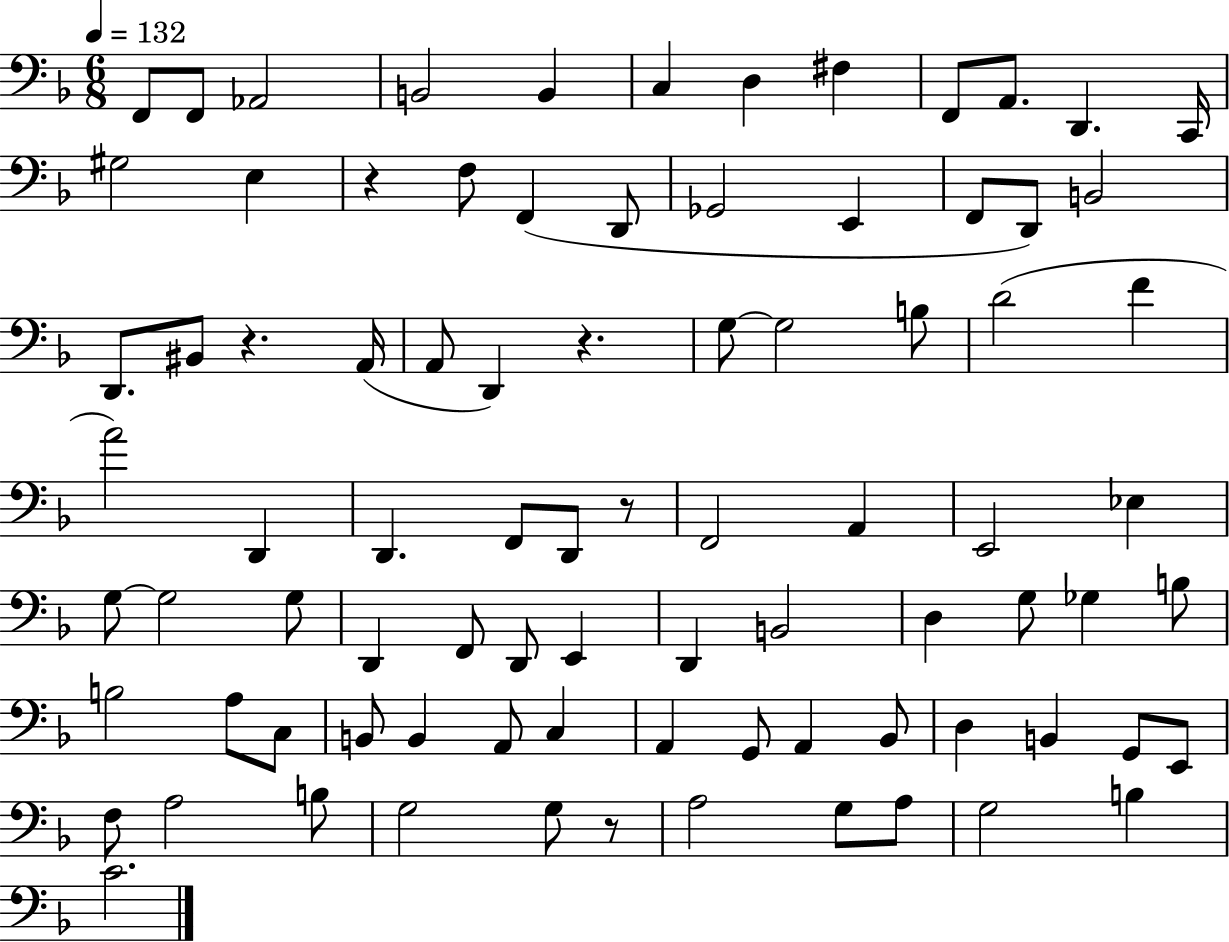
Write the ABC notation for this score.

X:1
T:
M:6/8
L:1/8
Q:1/4=132
K:F clef=bass
F,, F,, _A,,4 | =B,,4 =B,,2 | C,2 D,2 ^F,2 | F,, A,,3/2 D,,3 C,,/2 |
^G,4 E,2 | z2 F, (F,,2 D,, | _G,,4 E,,2 | F,, D,,) =B,,4 |
D,,3/2 ^B,, z3 (A,,/2 | A,, D,,2) z3 | G,- G,4 =B, | (D4 F2 |
A4) D,,2 | D,,3 F,, D,, z | F,,4 A,,2 | E,,4 _E,2 |
G,- G,4 G, | D,,2 F,, D,, E,,2 | D,,2 =B,,4 | D,2 G, _G,2 =B, |
=B,4 A, C, | =B,, =B,,2 A,, C,2 | A,,2 G,, A,,2 B,, | D,2 =B,,2 G,, E,, |
F, A,4 =B, | G,4 G, z | A,4 G, A, | G,4 =B,2 |
C6 |]